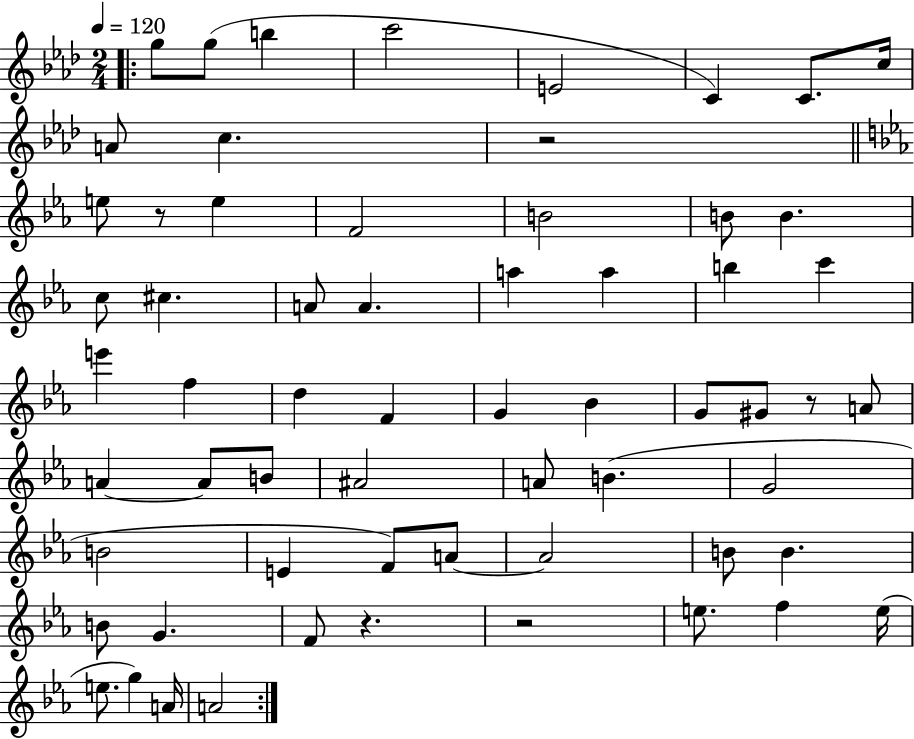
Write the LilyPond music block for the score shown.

{
  \clef treble
  \numericTimeSignature
  \time 2/4
  \key aes \major
  \tempo 4 = 120
  \repeat volta 2 { \bar ".|:" g''8 g''8( b''4 | c'''2 | e'2 | c'4) c'8. c''16 | \break a'8 c''4. | r2 | \bar "||" \break \key ees \major e''8 r8 e''4 | f'2 | b'2 | b'8 b'4. | \break c''8 cis''4. | a'8 a'4. | a''4 a''4 | b''4 c'''4 | \break e'''4 f''4 | d''4 f'4 | g'4 bes'4 | g'8 gis'8 r8 a'8 | \break a'4~ a'8 b'8 | ais'2 | a'8 b'4.( | g'2 | \break b'2 | e'4 f'8) a'8~ | a'2 | b'8 b'4. | \break b'8 g'4. | f'8 r4. | r2 | e''8. f''4 e''16( | \break e''8. g''4) a'16 | a'2 | }
}